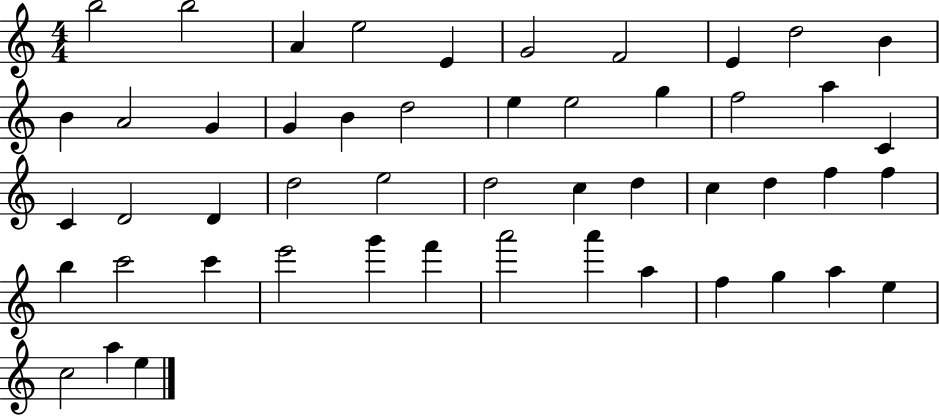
X:1
T:
M:4/4
L:1/8
K:C
b4 b4 | A2 e4 E2 | G4 F4 | E2 d4 B2 |
B2 A4 G2 | G2 B2 d4 | e2 e4 g2 | f4 a2 C2 |
C2 D4 D2 | d4 e4 | d4 c2 d2 | c2 d2 f2 f2 |
b2 c'4 c'2 | e'4 g'2 f'2 | a'4 a'2 a2 | f2 g2 a2 e2 |
c4 a2 e2 |]